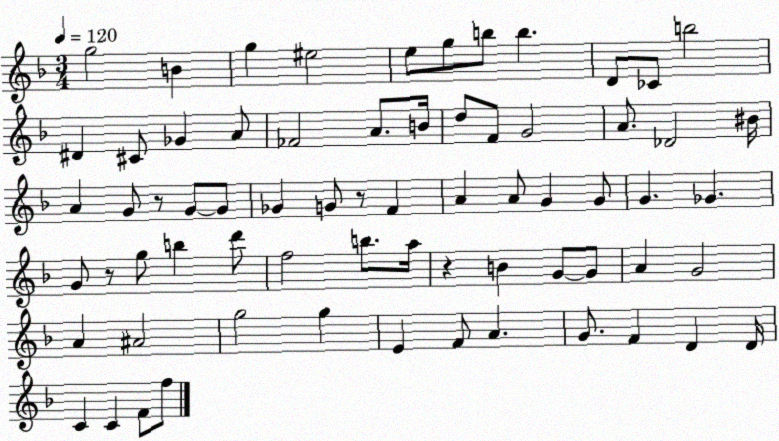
X:1
T:
M:3/4
L:1/8
Q:1/4=120
K:F
g4 =B2 | g2 ^e4 | e g =b =b3 | D _C =b4 |
^D2 ^C _G2 A | _F4 A3/2 =B/2 | d F G4 | A3/2 _D4 ^B/2 |
A2 G z G- G | _G2 =G z F2 | A2 A G2 G | G3 _G3 |
G z g =b2 d' | f4 =b3/2 a/2 | z2 =B2 G- G | A2 G4 |
A2 ^A4 | g4 g2 | E2 F A3 | G3/2 F2 D2 D/2 |
C2 C2 F f |]